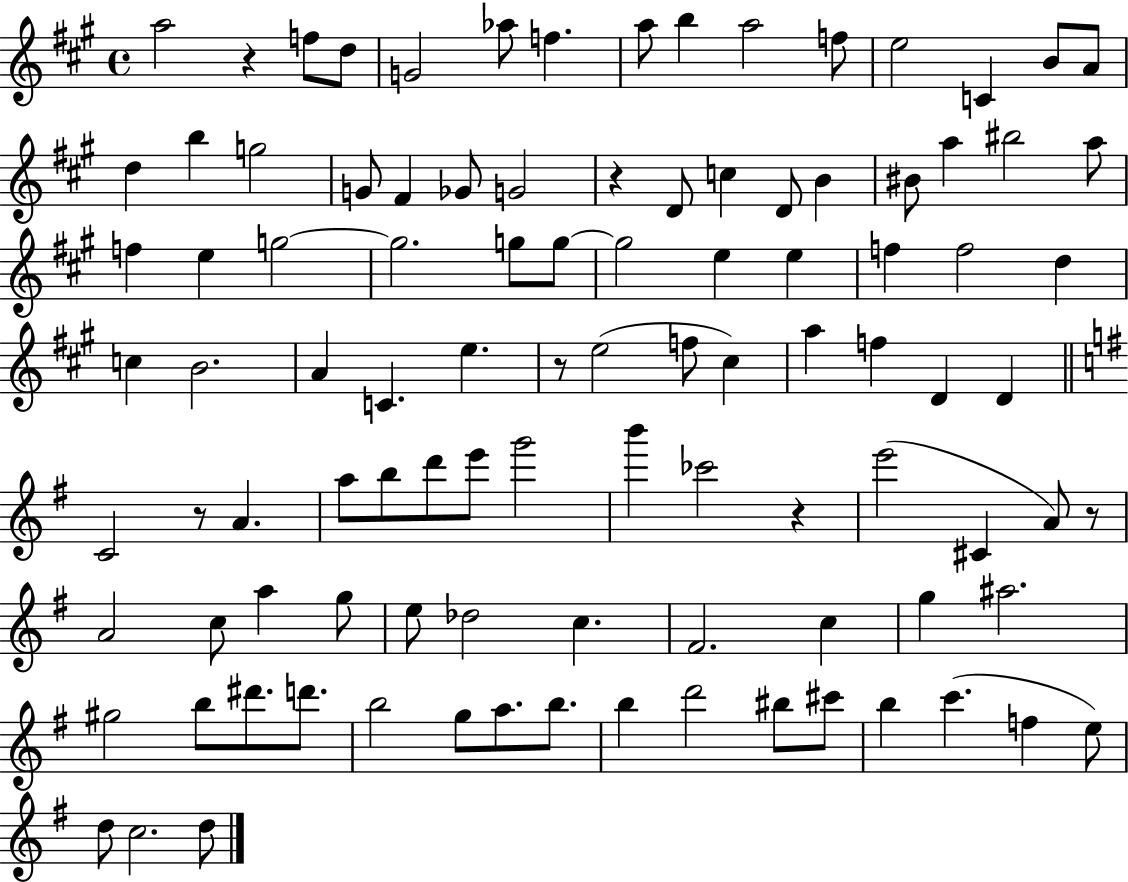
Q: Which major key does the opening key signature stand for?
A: A major